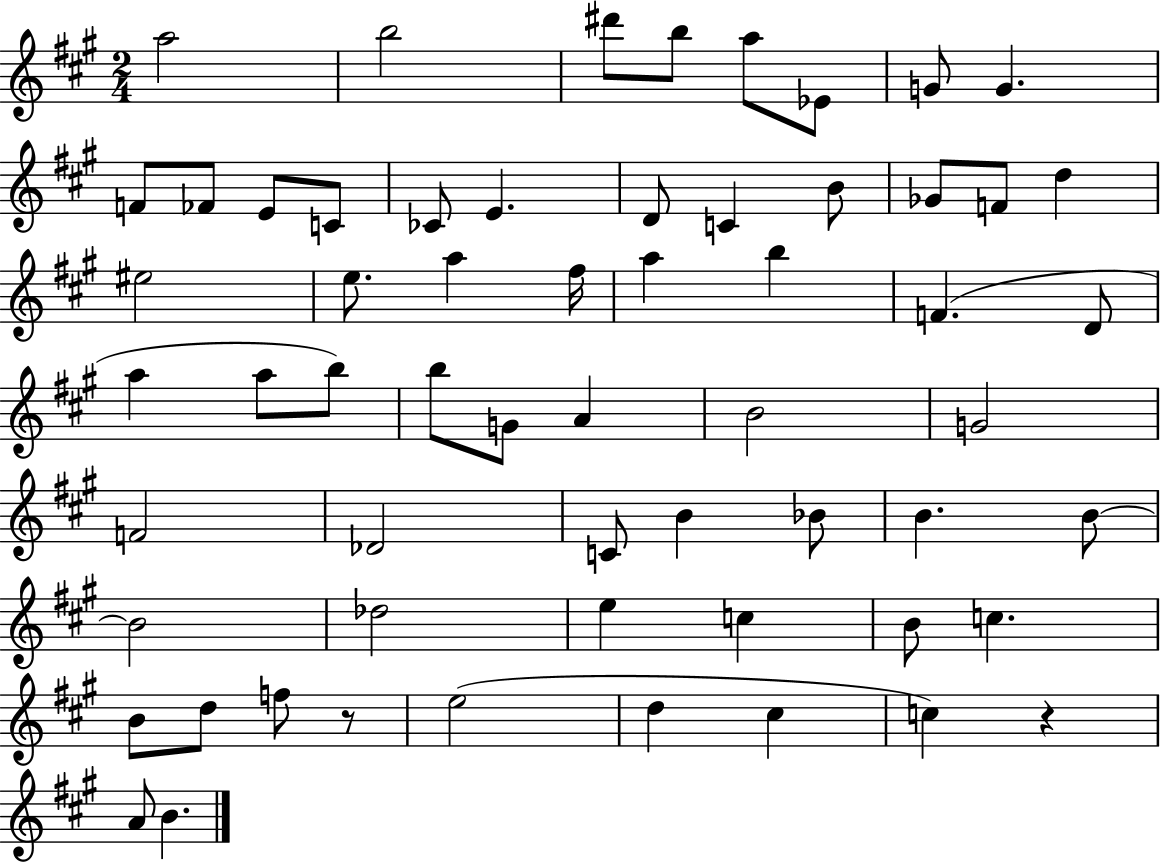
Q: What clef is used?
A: treble